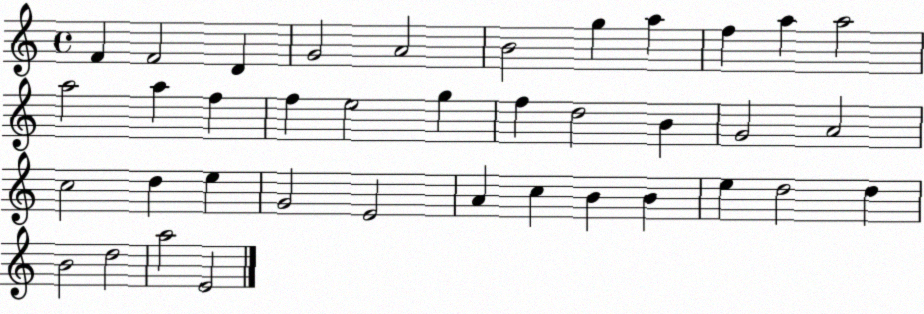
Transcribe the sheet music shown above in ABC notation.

X:1
T:
M:C
L:1/8
K:C
F2 F4 D2 | G4 A4 | B4 g2 a2 | f2 a2 a4 |
a4 a2 f2 | f2 e4 g2 | f2 d4 B2 | G4 A4 |
c4 d2 e2 | G4 E4 | A2 c2 B2 B2 | e2 d4 d2 |
B4 d4 | a4 E4 |]